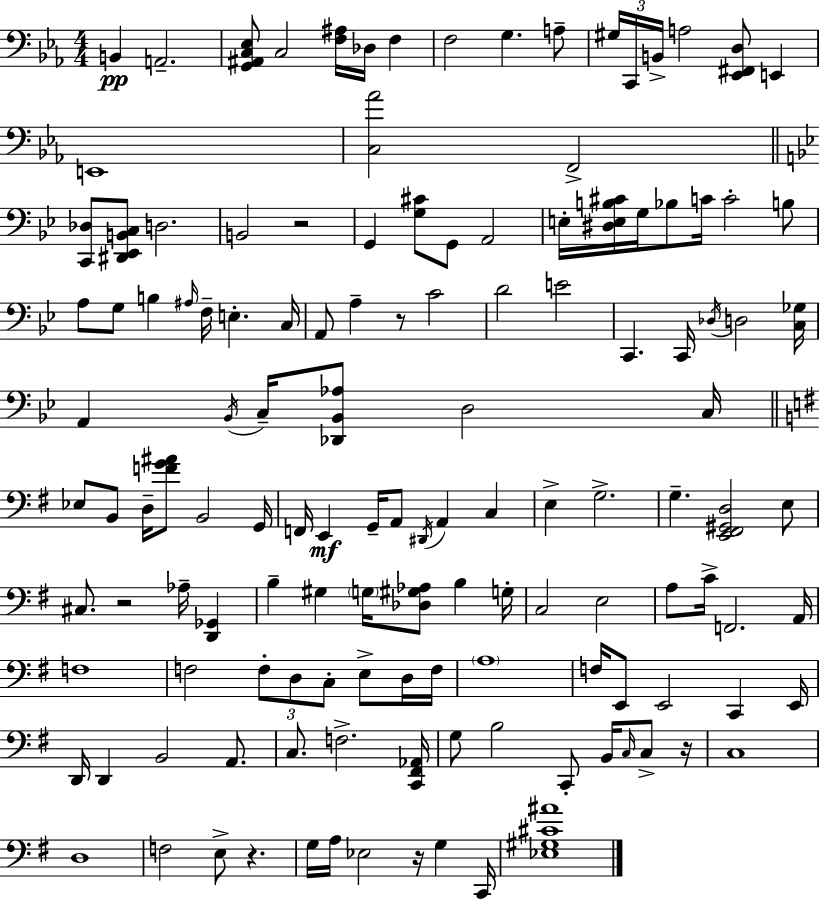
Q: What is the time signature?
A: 4/4